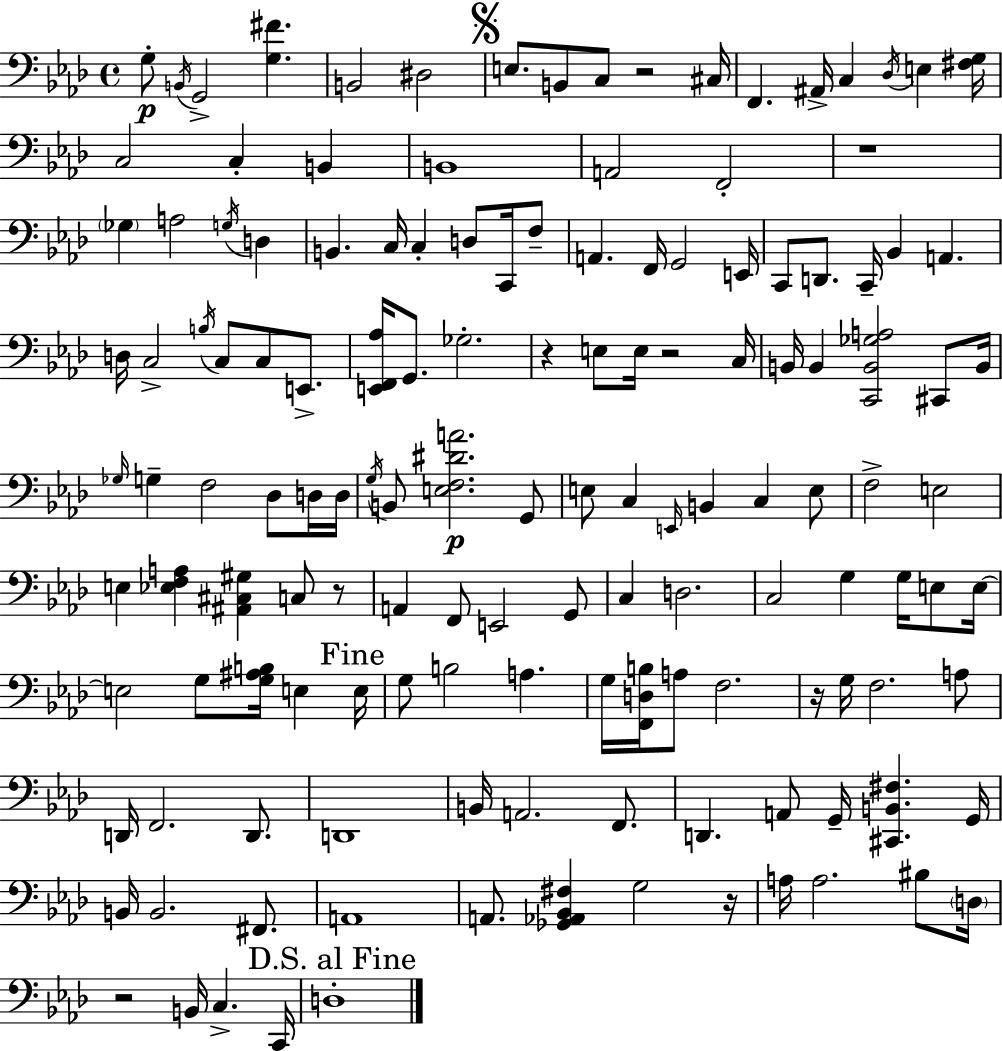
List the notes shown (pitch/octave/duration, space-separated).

G3/e {B2/s} G2/h [G3,F#4]/q. B2/h D#3/h E3/e. B2/e C3/e R/h C#3/s F2/q. A#2/s C3/q {Db3/s} E3/q [F#3,G3]/s C3/h C3/q B2/q B2/w A2/h F2/h R/w Gb3/q A3/h {G3/s} D3/q B2/q. C3/s C3/q D3/e C2/s F3/e A2/q. F2/s G2/h E2/s C2/e D2/e. C2/s Bb2/q A2/q. D3/s C3/h {B3/s} C3/e C3/e E2/e. [E2,F2,Ab3]/s G2/e. Gb3/h. R/q E3/e E3/s R/h C3/s B2/s B2/q [C2,B2,Gb3,A3]/h C#2/e B2/s {Gb3/s} G3/q F3/h Db3/e D3/s D3/s {G3/s} B2/e [E3,F3,D#4,A4]/h. G2/e E3/e C3/q {E2/s} B2/q C3/q E3/e F3/h E3/h E3/q [Eb3,F3,A3]/q [A#2,C#3,G#3]/q C3/e R/e A2/q F2/e E2/h G2/e C3/q D3/h. C3/h G3/q G3/s E3/e E3/s E3/h G3/e [G3,A#3,B3]/s E3/q E3/s G3/e B3/h A3/q. G3/s [F2,D3,B3]/s A3/e F3/h. R/s G3/s F3/h. A3/e D2/s F2/h. D2/e. D2/w B2/s A2/h. F2/e. D2/q. A2/e G2/s [C#2,B2,F#3]/q. G2/s B2/s B2/h. F#2/e. A2/w A2/e. [Gb2,Ab2,Bb2,F#3]/q G3/h R/s A3/s A3/h. B#3/e D3/s R/h B2/s C3/q. C2/s D3/w